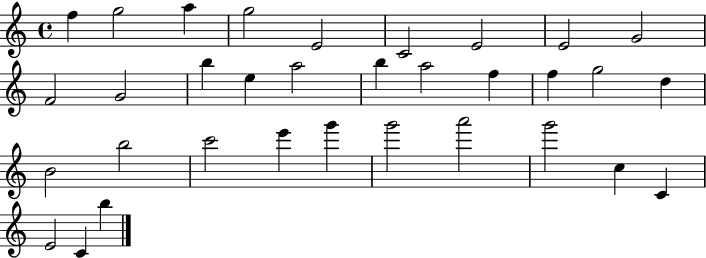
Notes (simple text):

F5/q G5/h A5/q G5/h E4/h C4/h E4/h E4/h G4/h F4/h G4/h B5/q E5/q A5/h B5/q A5/h F5/q F5/q G5/h D5/q B4/h B5/h C6/h E6/q G6/q G6/h A6/h G6/h C5/q C4/q E4/h C4/q B5/q